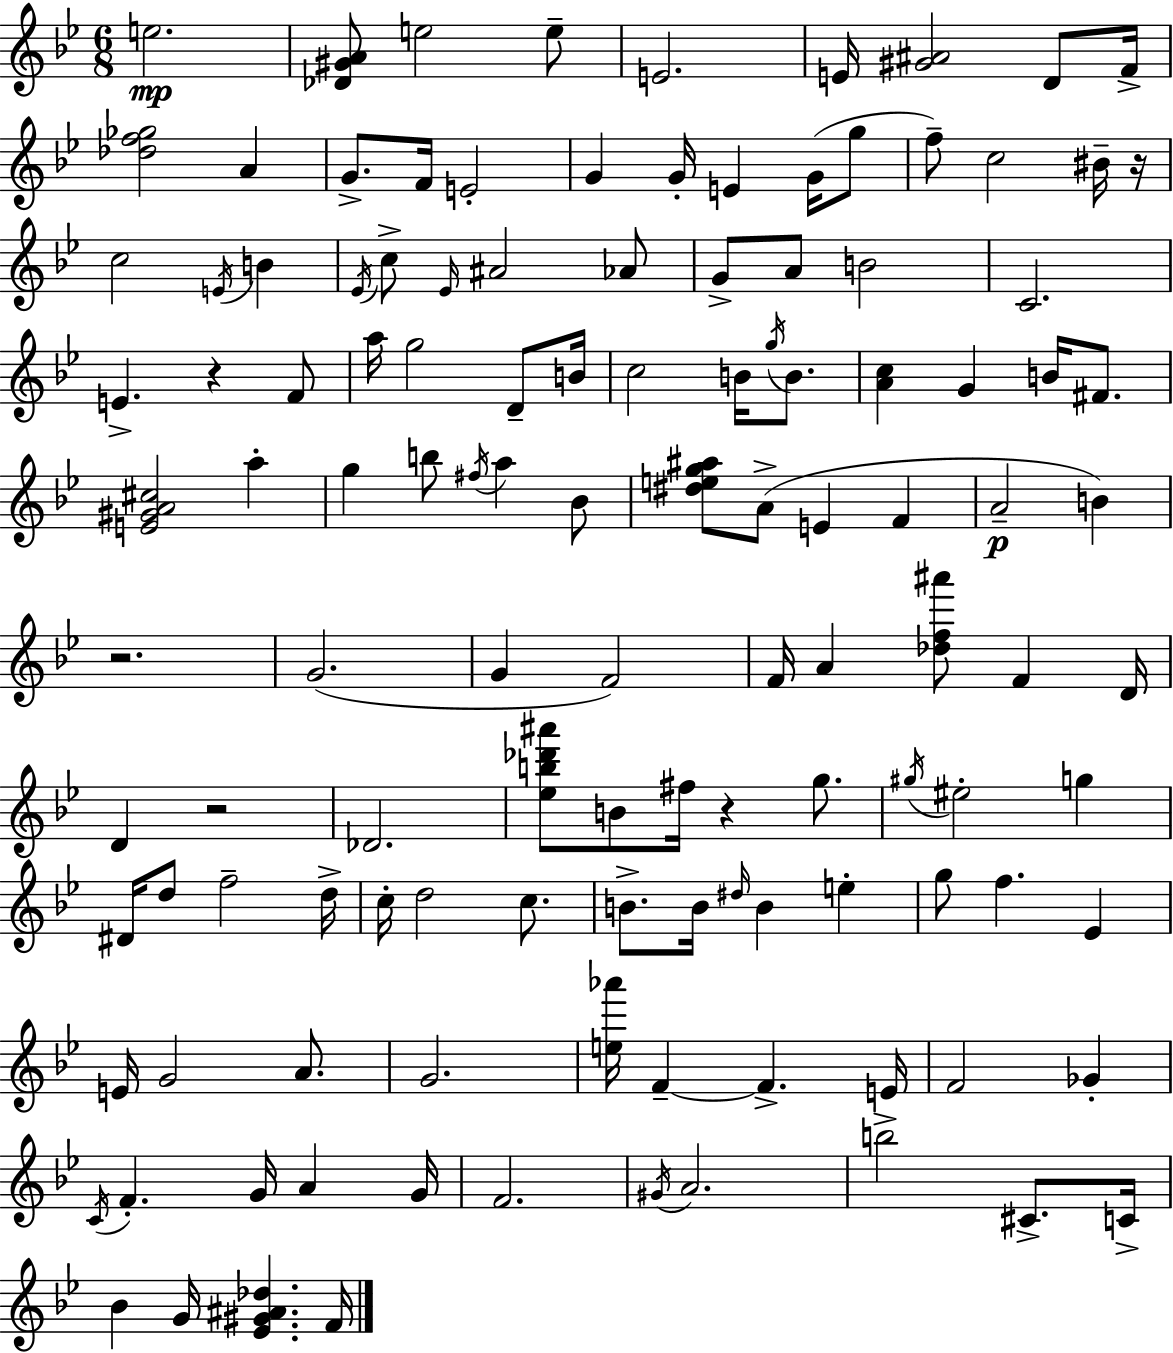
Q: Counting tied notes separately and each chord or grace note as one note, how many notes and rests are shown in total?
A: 123